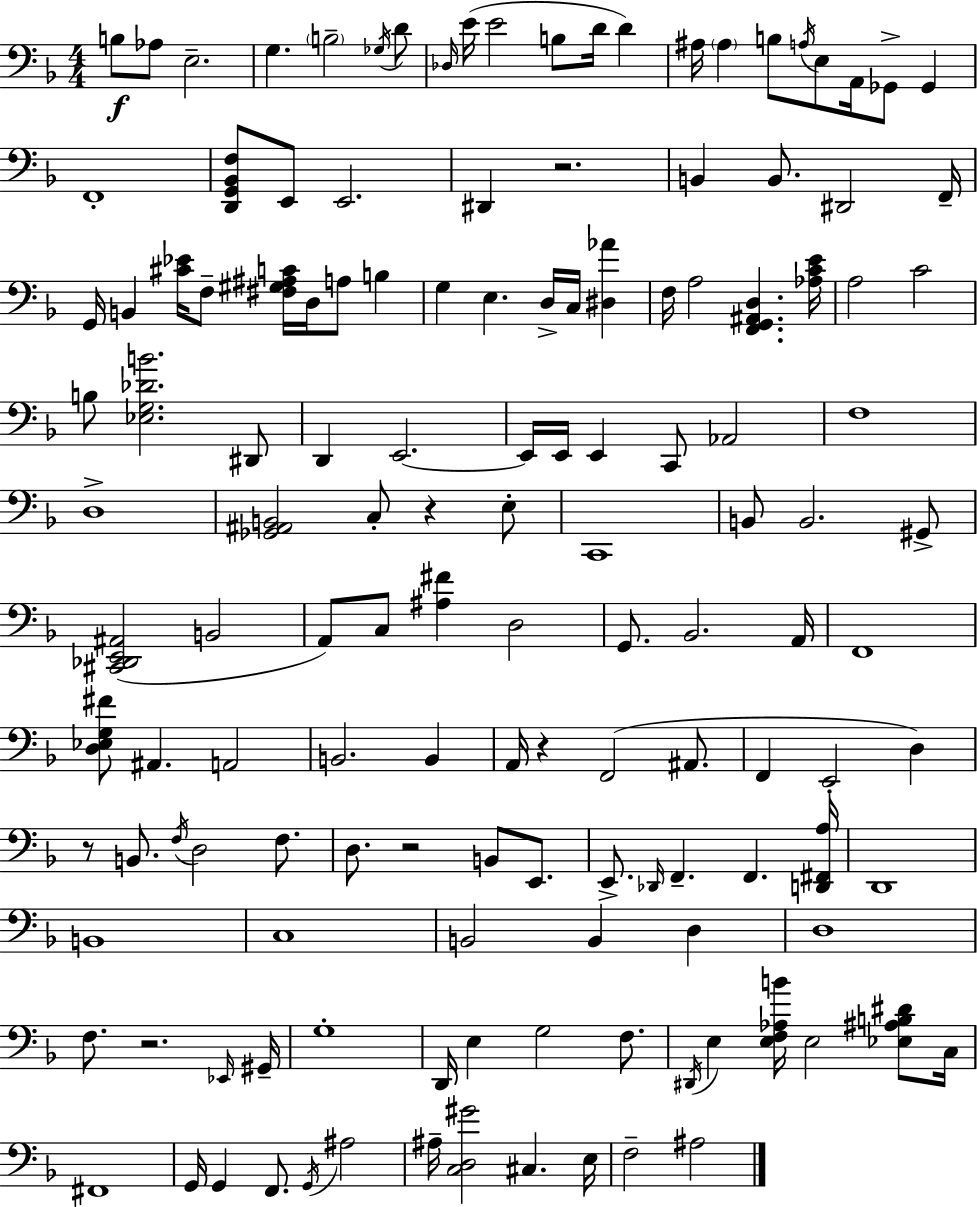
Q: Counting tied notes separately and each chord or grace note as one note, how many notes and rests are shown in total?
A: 140